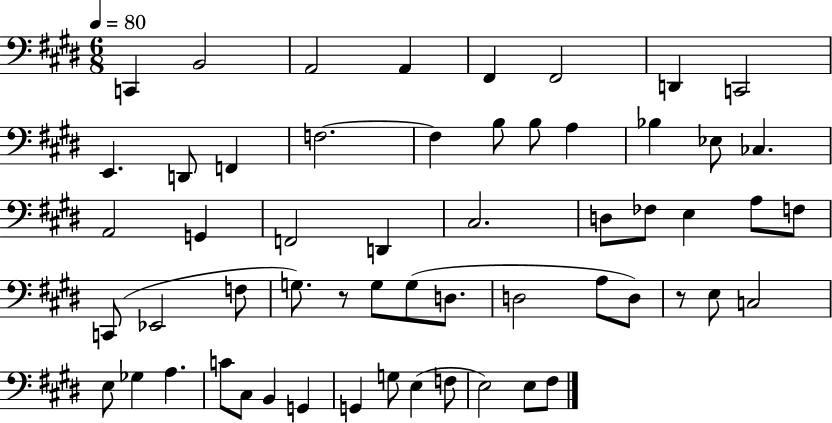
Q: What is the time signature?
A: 6/8